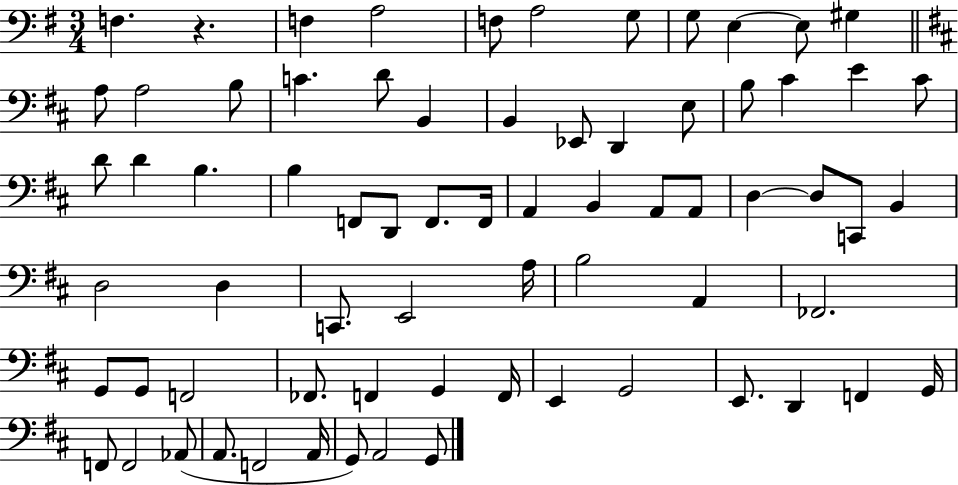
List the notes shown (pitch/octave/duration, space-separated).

F3/q. R/q. F3/q A3/h F3/e A3/h G3/e G3/e E3/q E3/e G#3/q A3/e A3/h B3/e C4/q. D4/e B2/q B2/q Eb2/e D2/q E3/e B3/e C#4/q E4/q C#4/e D4/e D4/q B3/q. B3/q F2/e D2/e F2/e. F2/s A2/q B2/q A2/e A2/e D3/q D3/e C2/e B2/q D3/h D3/q C2/e. E2/h A3/s B3/h A2/q Fb2/h. G2/e G2/e F2/h Fb2/e. F2/q G2/q F2/s E2/q G2/h E2/e. D2/q F2/q G2/s F2/e F2/h Ab2/e A2/e. F2/h A2/s G2/e A2/h G2/e